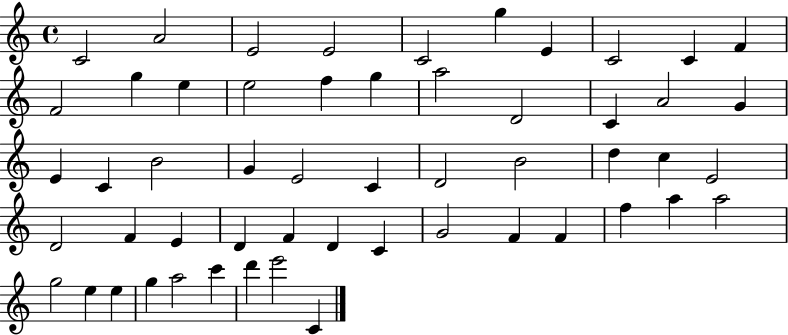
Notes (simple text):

C4/h A4/h E4/h E4/h C4/h G5/q E4/q C4/h C4/q F4/q F4/h G5/q E5/q E5/h F5/q G5/q A5/h D4/h C4/q A4/h G4/q E4/q C4/q B4/h G4/q E4/h C4/q D4/h B4/h D5/q C5/q E4/h D4/h F4/q E4/q D4/q F4/q D4/q C4/q G4/h F4/q F4/q F5/q A5/q A5/h G5/h E5/q E5/q G5/q A5/h C6/q D6/q E6/h C4/q